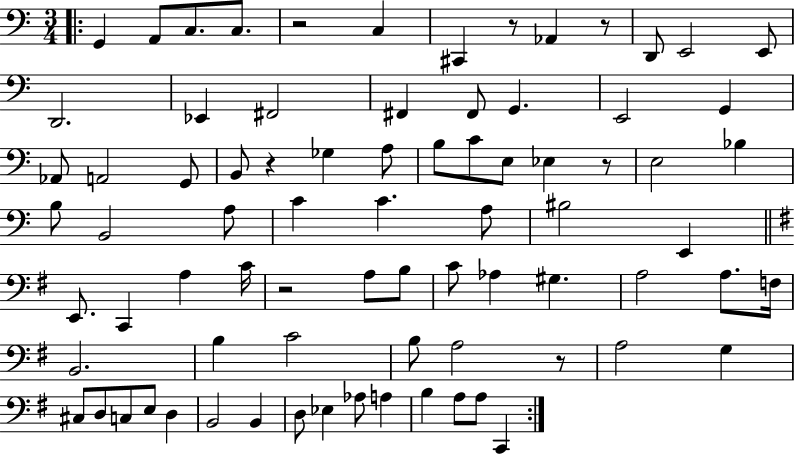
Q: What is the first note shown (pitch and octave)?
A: G2